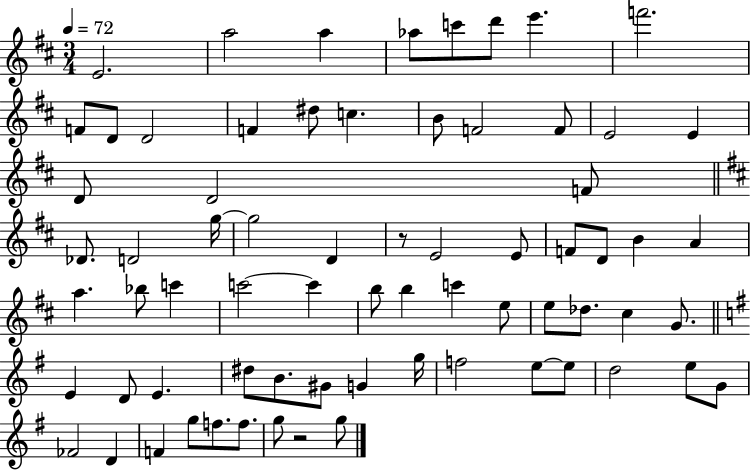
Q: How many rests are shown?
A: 2